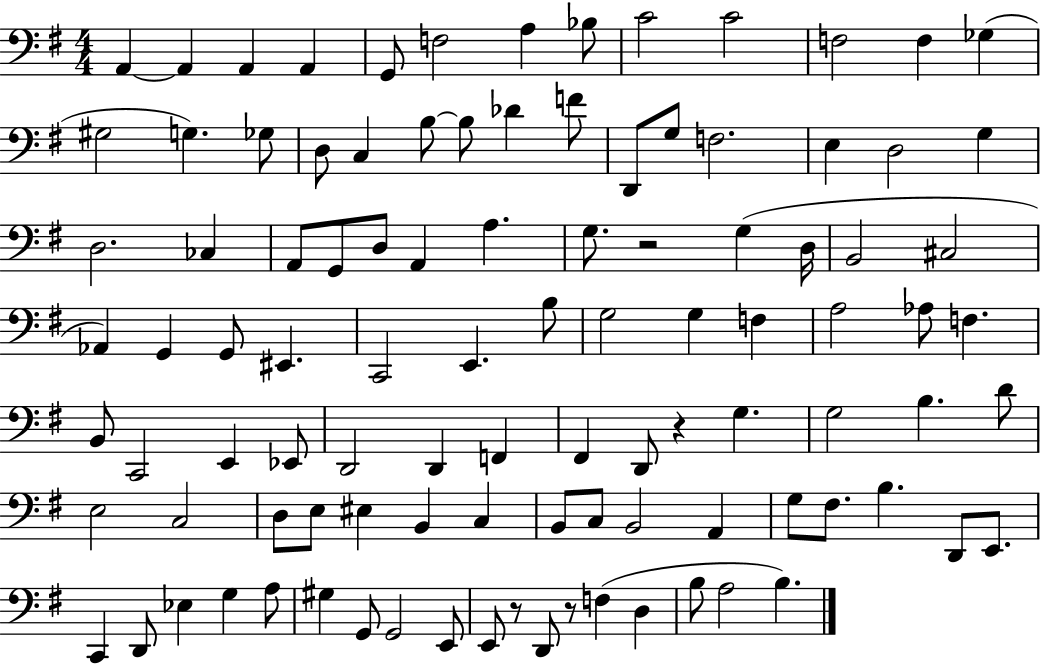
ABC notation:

X:1
T:
M:4/4
L:1/8
K:G clef=bass
A,,2- A,,2 A,,2 A,,2 | G,, =F,4 A,2 _B, | C4 C4 | =F,4 =F,2 (_G,2 |
^G,4 =G,3) _G, | D, C,2 B,- B, _D2 =F | D,, G, =F,6 | E,2 D,4 G,2 |
D,6 _C,2 | A,, G,, D, A,,2 A,3 | G,3/2 z4 (G,2 D,/2 | B,,4 ^C,4 |
_A,,2) G,,2 G,, ^E,,3 | C,,4 E,,3 B, | G,4 G,2 =F,2 | A,4 _A, =F,3 |
B,, C,,4 E,,2 _E,, | D,,4 D,,2 =F,,2 | F,,2 D,, z2 G,3 | G,4 B,3 D |
E,4 C,4 | D, E, ^E,2 B,,2 C,2 | B,, C, B,,4 A,,2 | G, F,3/2 B,3 D,, E,,3/2 |
C,,2 D,, _E,2 G,2 A, | ^G,2 =G,, =G,,4 E,, | E,, z D,, z (=F,2 D,2 | B, A,4 B,3) |]